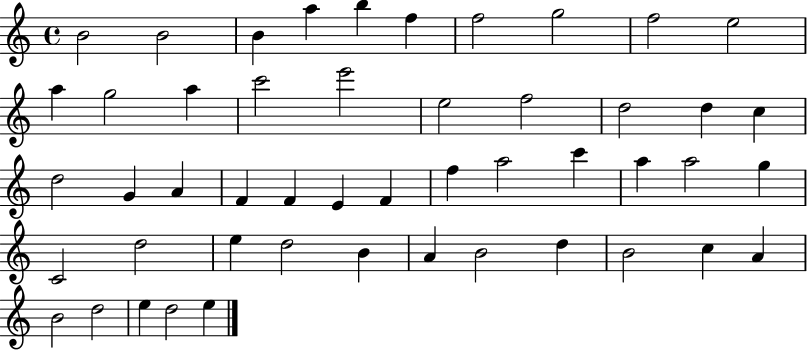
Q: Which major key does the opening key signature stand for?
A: C major